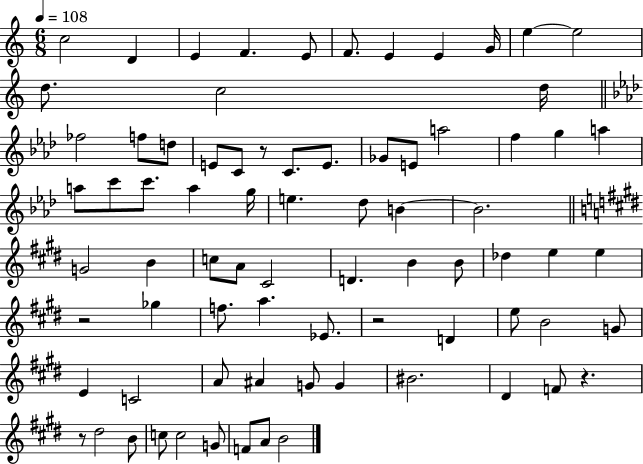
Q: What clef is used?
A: treble